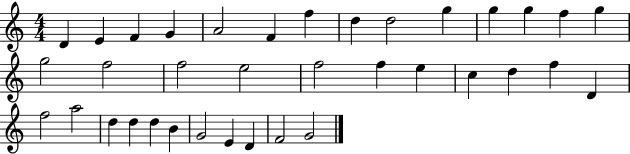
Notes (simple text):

D4/q E4/q F4/q G4/q A4/h F4/q F5/q D5/q D5/h G5/q G5/q G5/q F5/q G5/q G5/h F5/h F5/h E5/h F5/h F5/q E5/q C5/q D5/q F5/q D4/q F5/h A5/h D5/q D5/q D5/q B4/q G4/h E4/q D4/q F4/h G4/h